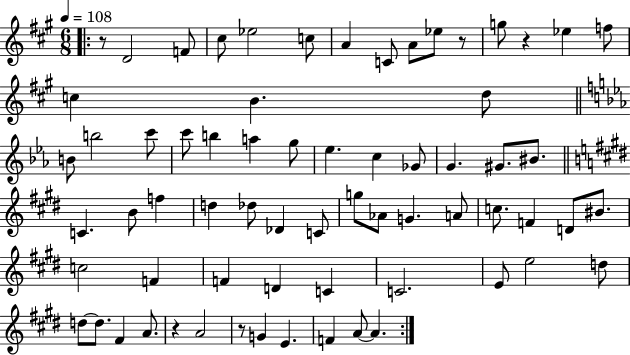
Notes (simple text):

R/e D4/h F4/e C#5/e Eb5/h C5/e A4/q C4/e A4/e Eb5/e R/e G5/e R/q Eb5/q F5/e C5/q B4/q. D5/e B4/e B5/h C6/e C6/e B5/q A5/q G5/e Eb5/q. C5/q Gb4/e G4/q. G#4/e. B#4/e. C4/q. B4/e F5/q D5/q Db5/e Db4/q C4/e G5/e Ab4/e G4/q. A4/e C5/e. F4/q D4/e B#4/e. C5/h F4/q F4/q D4/q C4/q C4/h. E4/e E5/h D5/e D5/e D5/e. F#4/q A4/e. R/q A4/h R/e G4/q E4/q. F4/q A4/e A4/q.